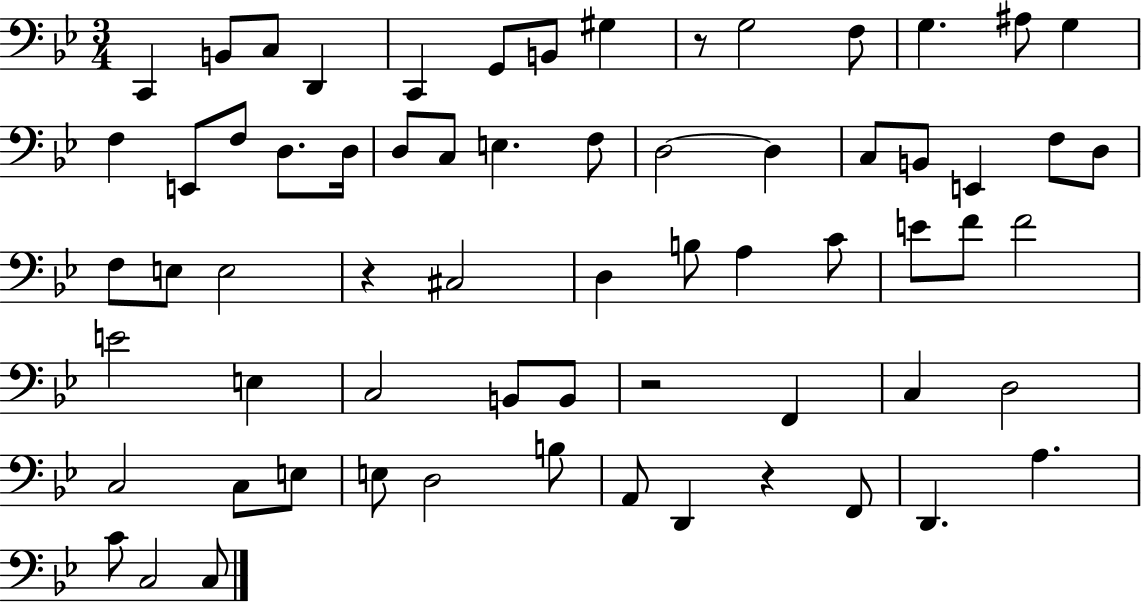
{
  \clef bass
  \numericTimeSignature
  \time 3/4
  \key bes \major
  c,4 b,8 c8 d,4 | c,4 g,8 b,8 gis4 | r8 g2 f8 | g4. ais8 g4 | \break f4 e,8 f8 d8. d16 | d8 c8 e4. f8 | d2~ d4 | c8 b,8 e,4 f8 d8 | \break f8 e8 e2 | r4 cis2 | d4 b8 a4 c'8 | e'8 f'8 f'2 | \break e'2 e4 | c2 b,8 b,8 | r2 f,4 | c4 d2 | \break c2 c8 e8 | e8 d2 b8 | a,8 d,4 r4 f,8 | d,4. a4. | \break c'8 c2 c8 | \bar "|."
}